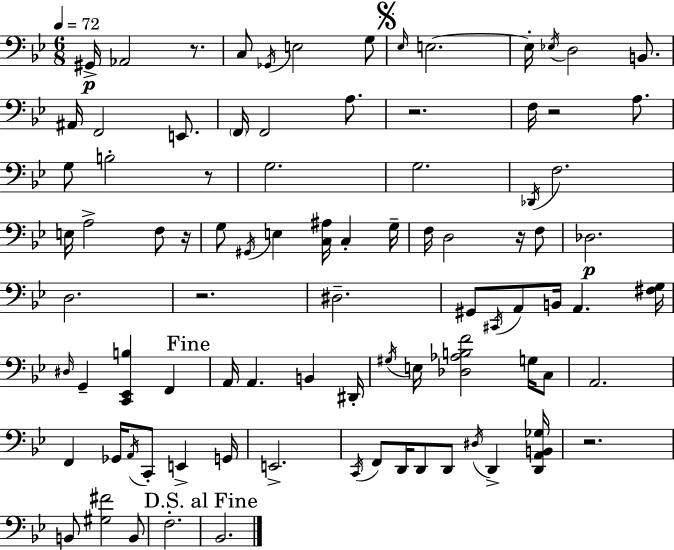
X:1
T:
M:6/8
L:1/8
Q:1/4=72
K:Bb clef=bass
!p!!accent!^G,,/2 _A,,4 z3/2 | C, {/_G,,/2} =E,4 =G, !segno!| {E,/2} =E,6- | .=E,/2 {/_E,/2} D,4 =B,,3/2 |
^A,,/2 F,,4 =E,,3/2 | F,,/2 F,,4 A,3/2 | z6 | F,/2 z4 A,3/2 |
G, .=B,4 z | G,6 | G,6 | {/_D,,/2} F,6 |
=E,/2 !accent!A,4 F, z/2 | G, {/^G,,/2} =E,2 [C,^A,]/2 .C,2 !tenuto!=G,/2 | F,/2 D,4 z/2 F, | !p!_D,6 |
D,6 | z6 | !tenuto!^D,6 | ^G,, {/^C,,/2} A,, =B,,/2 A,,3 [^F,=G,]/2 |
{^D,/2} !tenuto!G,,2 [C,,E,,=B,]2 F,,2 "^Fine"| A,,/2 A,,3 =B,,2 .^D,,/2 | {/^G,/2} =E,/2 [_D,_A,=B,F]4 =G,/2 C, | A,,6 |
F,,2 _G,,/2 {/A,,/2} .C,, !accent!=E,,2 =G,,/2 | !accent!=E,,6 | {/C,,/2} F,, D,,/2 D,, D,, {/^D,/2} !accent!=D,,2 [=D,,A,,=B,,_G,]/2 | z6 |
=B,, [^G,^F]4 =B,, | .F,6 | B,,6 "^D.S. al Fine"|]